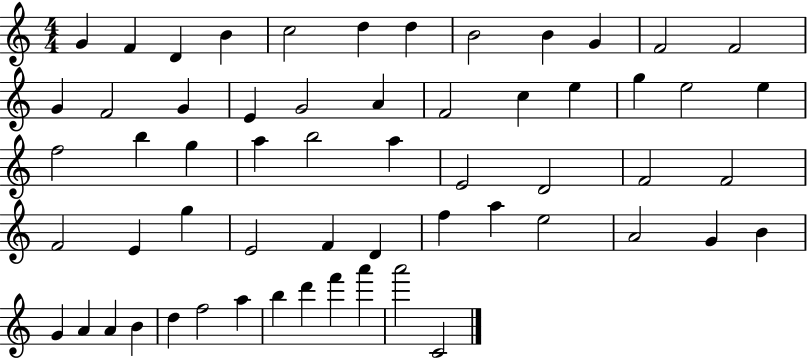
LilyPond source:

{
  \clef treble
  \numericTimeSignature
  \time 4/4
  \key c \major
  g'4 f'4 d'4 b'4 | c''2 d''4 d''4 | b'2 b'4 g'4 | f'2 f'2 | \break g'4 f'2 g'4 | e'4 g'2 a'4 | f'2 c''4 e''4 | g''4 e''2 e''4 | \break f''2 b''4 g''4 | a''4 b''2 a''4 | e'2 d'2 | f'2 f'2 | \break f'2 e'4 g''4 | e'2 f'4 d'4 | f''4 a''4 e''2 | a'2 g'4 b'4 | \break g'4 a'4 a'4 b'4 | d''4 f''2 a''4 | b''4 d'''4 f'''4 a'''4 | a'''2 c'2 | \break \bar "|."
}